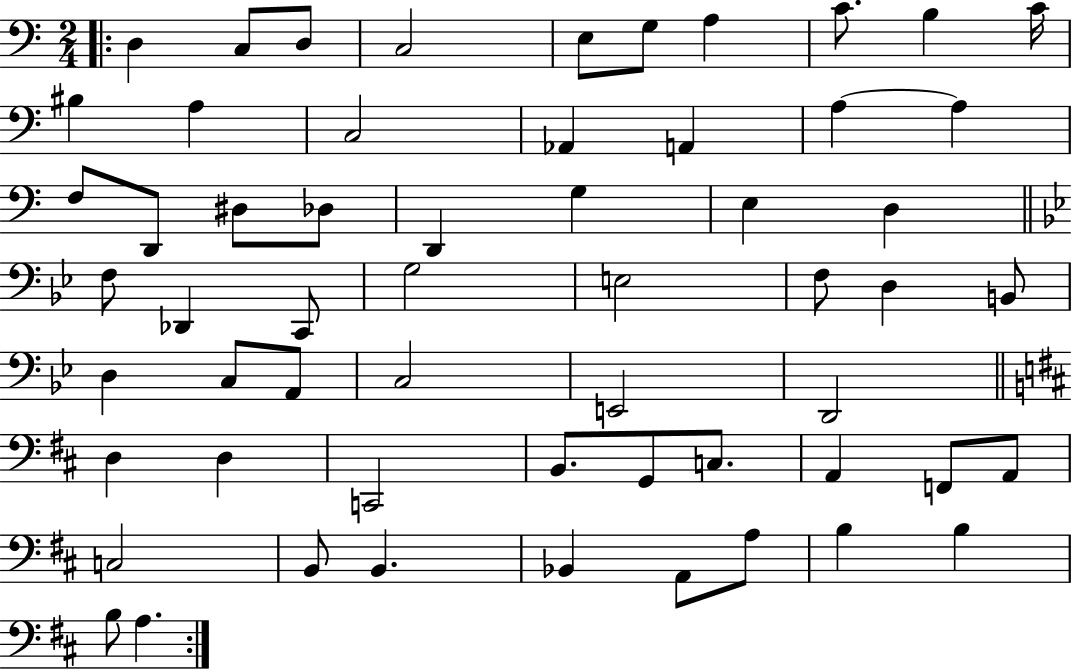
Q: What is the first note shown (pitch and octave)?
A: D3